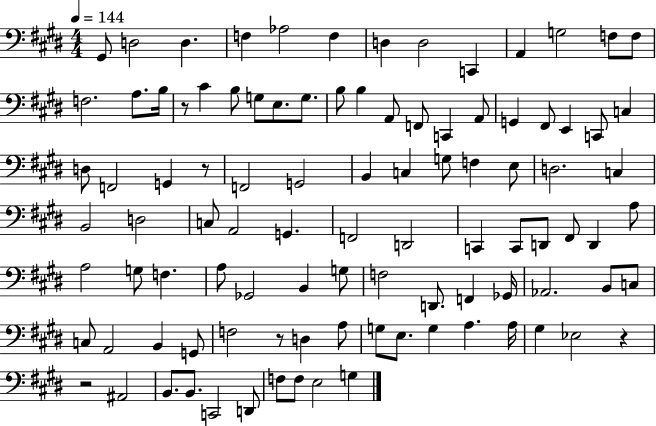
{
  \clef bass
  \numericTimeSignature
  \time 4/4
  \key e \major
  \tempo 4 = 144
  gis,8 d2 d4. | f4 aes2 f4 | d4 d2 c,4 | a,4 g2 f8 f8 | \break f2. a8. b16 | r8 cis'4 b8 g8 e8. g8. | b8 b4 a,8 f,8 c,4 a,8 | g,4 fis,8 e,4 c,8 c4 | \break d8 f,2 g,4 r8 | f,2 g,2 | b,4 c4 g8 f4 e8 | d2. c4 | \break b,2 d2 | c8 a,2 g,4. | f,2 d,2 | c,4 c,8 d,8 fis,8 d,4 a8 | \break a2 g8 f4. | a8 ges,2 b,4 g8 | f2 d,8. f,4 ges,16 | aes,2. b,8 c8 | \break c8 a,2 b,4 g,8 | f2 r8 d4 a8 | g8 e8. g4 a4. a16 | gis4 ees2 r4 | \break r2 ais,2 | b,8. b,8. c,2 d,8 | f8 f8 e2 g4 | \bar "|."
}